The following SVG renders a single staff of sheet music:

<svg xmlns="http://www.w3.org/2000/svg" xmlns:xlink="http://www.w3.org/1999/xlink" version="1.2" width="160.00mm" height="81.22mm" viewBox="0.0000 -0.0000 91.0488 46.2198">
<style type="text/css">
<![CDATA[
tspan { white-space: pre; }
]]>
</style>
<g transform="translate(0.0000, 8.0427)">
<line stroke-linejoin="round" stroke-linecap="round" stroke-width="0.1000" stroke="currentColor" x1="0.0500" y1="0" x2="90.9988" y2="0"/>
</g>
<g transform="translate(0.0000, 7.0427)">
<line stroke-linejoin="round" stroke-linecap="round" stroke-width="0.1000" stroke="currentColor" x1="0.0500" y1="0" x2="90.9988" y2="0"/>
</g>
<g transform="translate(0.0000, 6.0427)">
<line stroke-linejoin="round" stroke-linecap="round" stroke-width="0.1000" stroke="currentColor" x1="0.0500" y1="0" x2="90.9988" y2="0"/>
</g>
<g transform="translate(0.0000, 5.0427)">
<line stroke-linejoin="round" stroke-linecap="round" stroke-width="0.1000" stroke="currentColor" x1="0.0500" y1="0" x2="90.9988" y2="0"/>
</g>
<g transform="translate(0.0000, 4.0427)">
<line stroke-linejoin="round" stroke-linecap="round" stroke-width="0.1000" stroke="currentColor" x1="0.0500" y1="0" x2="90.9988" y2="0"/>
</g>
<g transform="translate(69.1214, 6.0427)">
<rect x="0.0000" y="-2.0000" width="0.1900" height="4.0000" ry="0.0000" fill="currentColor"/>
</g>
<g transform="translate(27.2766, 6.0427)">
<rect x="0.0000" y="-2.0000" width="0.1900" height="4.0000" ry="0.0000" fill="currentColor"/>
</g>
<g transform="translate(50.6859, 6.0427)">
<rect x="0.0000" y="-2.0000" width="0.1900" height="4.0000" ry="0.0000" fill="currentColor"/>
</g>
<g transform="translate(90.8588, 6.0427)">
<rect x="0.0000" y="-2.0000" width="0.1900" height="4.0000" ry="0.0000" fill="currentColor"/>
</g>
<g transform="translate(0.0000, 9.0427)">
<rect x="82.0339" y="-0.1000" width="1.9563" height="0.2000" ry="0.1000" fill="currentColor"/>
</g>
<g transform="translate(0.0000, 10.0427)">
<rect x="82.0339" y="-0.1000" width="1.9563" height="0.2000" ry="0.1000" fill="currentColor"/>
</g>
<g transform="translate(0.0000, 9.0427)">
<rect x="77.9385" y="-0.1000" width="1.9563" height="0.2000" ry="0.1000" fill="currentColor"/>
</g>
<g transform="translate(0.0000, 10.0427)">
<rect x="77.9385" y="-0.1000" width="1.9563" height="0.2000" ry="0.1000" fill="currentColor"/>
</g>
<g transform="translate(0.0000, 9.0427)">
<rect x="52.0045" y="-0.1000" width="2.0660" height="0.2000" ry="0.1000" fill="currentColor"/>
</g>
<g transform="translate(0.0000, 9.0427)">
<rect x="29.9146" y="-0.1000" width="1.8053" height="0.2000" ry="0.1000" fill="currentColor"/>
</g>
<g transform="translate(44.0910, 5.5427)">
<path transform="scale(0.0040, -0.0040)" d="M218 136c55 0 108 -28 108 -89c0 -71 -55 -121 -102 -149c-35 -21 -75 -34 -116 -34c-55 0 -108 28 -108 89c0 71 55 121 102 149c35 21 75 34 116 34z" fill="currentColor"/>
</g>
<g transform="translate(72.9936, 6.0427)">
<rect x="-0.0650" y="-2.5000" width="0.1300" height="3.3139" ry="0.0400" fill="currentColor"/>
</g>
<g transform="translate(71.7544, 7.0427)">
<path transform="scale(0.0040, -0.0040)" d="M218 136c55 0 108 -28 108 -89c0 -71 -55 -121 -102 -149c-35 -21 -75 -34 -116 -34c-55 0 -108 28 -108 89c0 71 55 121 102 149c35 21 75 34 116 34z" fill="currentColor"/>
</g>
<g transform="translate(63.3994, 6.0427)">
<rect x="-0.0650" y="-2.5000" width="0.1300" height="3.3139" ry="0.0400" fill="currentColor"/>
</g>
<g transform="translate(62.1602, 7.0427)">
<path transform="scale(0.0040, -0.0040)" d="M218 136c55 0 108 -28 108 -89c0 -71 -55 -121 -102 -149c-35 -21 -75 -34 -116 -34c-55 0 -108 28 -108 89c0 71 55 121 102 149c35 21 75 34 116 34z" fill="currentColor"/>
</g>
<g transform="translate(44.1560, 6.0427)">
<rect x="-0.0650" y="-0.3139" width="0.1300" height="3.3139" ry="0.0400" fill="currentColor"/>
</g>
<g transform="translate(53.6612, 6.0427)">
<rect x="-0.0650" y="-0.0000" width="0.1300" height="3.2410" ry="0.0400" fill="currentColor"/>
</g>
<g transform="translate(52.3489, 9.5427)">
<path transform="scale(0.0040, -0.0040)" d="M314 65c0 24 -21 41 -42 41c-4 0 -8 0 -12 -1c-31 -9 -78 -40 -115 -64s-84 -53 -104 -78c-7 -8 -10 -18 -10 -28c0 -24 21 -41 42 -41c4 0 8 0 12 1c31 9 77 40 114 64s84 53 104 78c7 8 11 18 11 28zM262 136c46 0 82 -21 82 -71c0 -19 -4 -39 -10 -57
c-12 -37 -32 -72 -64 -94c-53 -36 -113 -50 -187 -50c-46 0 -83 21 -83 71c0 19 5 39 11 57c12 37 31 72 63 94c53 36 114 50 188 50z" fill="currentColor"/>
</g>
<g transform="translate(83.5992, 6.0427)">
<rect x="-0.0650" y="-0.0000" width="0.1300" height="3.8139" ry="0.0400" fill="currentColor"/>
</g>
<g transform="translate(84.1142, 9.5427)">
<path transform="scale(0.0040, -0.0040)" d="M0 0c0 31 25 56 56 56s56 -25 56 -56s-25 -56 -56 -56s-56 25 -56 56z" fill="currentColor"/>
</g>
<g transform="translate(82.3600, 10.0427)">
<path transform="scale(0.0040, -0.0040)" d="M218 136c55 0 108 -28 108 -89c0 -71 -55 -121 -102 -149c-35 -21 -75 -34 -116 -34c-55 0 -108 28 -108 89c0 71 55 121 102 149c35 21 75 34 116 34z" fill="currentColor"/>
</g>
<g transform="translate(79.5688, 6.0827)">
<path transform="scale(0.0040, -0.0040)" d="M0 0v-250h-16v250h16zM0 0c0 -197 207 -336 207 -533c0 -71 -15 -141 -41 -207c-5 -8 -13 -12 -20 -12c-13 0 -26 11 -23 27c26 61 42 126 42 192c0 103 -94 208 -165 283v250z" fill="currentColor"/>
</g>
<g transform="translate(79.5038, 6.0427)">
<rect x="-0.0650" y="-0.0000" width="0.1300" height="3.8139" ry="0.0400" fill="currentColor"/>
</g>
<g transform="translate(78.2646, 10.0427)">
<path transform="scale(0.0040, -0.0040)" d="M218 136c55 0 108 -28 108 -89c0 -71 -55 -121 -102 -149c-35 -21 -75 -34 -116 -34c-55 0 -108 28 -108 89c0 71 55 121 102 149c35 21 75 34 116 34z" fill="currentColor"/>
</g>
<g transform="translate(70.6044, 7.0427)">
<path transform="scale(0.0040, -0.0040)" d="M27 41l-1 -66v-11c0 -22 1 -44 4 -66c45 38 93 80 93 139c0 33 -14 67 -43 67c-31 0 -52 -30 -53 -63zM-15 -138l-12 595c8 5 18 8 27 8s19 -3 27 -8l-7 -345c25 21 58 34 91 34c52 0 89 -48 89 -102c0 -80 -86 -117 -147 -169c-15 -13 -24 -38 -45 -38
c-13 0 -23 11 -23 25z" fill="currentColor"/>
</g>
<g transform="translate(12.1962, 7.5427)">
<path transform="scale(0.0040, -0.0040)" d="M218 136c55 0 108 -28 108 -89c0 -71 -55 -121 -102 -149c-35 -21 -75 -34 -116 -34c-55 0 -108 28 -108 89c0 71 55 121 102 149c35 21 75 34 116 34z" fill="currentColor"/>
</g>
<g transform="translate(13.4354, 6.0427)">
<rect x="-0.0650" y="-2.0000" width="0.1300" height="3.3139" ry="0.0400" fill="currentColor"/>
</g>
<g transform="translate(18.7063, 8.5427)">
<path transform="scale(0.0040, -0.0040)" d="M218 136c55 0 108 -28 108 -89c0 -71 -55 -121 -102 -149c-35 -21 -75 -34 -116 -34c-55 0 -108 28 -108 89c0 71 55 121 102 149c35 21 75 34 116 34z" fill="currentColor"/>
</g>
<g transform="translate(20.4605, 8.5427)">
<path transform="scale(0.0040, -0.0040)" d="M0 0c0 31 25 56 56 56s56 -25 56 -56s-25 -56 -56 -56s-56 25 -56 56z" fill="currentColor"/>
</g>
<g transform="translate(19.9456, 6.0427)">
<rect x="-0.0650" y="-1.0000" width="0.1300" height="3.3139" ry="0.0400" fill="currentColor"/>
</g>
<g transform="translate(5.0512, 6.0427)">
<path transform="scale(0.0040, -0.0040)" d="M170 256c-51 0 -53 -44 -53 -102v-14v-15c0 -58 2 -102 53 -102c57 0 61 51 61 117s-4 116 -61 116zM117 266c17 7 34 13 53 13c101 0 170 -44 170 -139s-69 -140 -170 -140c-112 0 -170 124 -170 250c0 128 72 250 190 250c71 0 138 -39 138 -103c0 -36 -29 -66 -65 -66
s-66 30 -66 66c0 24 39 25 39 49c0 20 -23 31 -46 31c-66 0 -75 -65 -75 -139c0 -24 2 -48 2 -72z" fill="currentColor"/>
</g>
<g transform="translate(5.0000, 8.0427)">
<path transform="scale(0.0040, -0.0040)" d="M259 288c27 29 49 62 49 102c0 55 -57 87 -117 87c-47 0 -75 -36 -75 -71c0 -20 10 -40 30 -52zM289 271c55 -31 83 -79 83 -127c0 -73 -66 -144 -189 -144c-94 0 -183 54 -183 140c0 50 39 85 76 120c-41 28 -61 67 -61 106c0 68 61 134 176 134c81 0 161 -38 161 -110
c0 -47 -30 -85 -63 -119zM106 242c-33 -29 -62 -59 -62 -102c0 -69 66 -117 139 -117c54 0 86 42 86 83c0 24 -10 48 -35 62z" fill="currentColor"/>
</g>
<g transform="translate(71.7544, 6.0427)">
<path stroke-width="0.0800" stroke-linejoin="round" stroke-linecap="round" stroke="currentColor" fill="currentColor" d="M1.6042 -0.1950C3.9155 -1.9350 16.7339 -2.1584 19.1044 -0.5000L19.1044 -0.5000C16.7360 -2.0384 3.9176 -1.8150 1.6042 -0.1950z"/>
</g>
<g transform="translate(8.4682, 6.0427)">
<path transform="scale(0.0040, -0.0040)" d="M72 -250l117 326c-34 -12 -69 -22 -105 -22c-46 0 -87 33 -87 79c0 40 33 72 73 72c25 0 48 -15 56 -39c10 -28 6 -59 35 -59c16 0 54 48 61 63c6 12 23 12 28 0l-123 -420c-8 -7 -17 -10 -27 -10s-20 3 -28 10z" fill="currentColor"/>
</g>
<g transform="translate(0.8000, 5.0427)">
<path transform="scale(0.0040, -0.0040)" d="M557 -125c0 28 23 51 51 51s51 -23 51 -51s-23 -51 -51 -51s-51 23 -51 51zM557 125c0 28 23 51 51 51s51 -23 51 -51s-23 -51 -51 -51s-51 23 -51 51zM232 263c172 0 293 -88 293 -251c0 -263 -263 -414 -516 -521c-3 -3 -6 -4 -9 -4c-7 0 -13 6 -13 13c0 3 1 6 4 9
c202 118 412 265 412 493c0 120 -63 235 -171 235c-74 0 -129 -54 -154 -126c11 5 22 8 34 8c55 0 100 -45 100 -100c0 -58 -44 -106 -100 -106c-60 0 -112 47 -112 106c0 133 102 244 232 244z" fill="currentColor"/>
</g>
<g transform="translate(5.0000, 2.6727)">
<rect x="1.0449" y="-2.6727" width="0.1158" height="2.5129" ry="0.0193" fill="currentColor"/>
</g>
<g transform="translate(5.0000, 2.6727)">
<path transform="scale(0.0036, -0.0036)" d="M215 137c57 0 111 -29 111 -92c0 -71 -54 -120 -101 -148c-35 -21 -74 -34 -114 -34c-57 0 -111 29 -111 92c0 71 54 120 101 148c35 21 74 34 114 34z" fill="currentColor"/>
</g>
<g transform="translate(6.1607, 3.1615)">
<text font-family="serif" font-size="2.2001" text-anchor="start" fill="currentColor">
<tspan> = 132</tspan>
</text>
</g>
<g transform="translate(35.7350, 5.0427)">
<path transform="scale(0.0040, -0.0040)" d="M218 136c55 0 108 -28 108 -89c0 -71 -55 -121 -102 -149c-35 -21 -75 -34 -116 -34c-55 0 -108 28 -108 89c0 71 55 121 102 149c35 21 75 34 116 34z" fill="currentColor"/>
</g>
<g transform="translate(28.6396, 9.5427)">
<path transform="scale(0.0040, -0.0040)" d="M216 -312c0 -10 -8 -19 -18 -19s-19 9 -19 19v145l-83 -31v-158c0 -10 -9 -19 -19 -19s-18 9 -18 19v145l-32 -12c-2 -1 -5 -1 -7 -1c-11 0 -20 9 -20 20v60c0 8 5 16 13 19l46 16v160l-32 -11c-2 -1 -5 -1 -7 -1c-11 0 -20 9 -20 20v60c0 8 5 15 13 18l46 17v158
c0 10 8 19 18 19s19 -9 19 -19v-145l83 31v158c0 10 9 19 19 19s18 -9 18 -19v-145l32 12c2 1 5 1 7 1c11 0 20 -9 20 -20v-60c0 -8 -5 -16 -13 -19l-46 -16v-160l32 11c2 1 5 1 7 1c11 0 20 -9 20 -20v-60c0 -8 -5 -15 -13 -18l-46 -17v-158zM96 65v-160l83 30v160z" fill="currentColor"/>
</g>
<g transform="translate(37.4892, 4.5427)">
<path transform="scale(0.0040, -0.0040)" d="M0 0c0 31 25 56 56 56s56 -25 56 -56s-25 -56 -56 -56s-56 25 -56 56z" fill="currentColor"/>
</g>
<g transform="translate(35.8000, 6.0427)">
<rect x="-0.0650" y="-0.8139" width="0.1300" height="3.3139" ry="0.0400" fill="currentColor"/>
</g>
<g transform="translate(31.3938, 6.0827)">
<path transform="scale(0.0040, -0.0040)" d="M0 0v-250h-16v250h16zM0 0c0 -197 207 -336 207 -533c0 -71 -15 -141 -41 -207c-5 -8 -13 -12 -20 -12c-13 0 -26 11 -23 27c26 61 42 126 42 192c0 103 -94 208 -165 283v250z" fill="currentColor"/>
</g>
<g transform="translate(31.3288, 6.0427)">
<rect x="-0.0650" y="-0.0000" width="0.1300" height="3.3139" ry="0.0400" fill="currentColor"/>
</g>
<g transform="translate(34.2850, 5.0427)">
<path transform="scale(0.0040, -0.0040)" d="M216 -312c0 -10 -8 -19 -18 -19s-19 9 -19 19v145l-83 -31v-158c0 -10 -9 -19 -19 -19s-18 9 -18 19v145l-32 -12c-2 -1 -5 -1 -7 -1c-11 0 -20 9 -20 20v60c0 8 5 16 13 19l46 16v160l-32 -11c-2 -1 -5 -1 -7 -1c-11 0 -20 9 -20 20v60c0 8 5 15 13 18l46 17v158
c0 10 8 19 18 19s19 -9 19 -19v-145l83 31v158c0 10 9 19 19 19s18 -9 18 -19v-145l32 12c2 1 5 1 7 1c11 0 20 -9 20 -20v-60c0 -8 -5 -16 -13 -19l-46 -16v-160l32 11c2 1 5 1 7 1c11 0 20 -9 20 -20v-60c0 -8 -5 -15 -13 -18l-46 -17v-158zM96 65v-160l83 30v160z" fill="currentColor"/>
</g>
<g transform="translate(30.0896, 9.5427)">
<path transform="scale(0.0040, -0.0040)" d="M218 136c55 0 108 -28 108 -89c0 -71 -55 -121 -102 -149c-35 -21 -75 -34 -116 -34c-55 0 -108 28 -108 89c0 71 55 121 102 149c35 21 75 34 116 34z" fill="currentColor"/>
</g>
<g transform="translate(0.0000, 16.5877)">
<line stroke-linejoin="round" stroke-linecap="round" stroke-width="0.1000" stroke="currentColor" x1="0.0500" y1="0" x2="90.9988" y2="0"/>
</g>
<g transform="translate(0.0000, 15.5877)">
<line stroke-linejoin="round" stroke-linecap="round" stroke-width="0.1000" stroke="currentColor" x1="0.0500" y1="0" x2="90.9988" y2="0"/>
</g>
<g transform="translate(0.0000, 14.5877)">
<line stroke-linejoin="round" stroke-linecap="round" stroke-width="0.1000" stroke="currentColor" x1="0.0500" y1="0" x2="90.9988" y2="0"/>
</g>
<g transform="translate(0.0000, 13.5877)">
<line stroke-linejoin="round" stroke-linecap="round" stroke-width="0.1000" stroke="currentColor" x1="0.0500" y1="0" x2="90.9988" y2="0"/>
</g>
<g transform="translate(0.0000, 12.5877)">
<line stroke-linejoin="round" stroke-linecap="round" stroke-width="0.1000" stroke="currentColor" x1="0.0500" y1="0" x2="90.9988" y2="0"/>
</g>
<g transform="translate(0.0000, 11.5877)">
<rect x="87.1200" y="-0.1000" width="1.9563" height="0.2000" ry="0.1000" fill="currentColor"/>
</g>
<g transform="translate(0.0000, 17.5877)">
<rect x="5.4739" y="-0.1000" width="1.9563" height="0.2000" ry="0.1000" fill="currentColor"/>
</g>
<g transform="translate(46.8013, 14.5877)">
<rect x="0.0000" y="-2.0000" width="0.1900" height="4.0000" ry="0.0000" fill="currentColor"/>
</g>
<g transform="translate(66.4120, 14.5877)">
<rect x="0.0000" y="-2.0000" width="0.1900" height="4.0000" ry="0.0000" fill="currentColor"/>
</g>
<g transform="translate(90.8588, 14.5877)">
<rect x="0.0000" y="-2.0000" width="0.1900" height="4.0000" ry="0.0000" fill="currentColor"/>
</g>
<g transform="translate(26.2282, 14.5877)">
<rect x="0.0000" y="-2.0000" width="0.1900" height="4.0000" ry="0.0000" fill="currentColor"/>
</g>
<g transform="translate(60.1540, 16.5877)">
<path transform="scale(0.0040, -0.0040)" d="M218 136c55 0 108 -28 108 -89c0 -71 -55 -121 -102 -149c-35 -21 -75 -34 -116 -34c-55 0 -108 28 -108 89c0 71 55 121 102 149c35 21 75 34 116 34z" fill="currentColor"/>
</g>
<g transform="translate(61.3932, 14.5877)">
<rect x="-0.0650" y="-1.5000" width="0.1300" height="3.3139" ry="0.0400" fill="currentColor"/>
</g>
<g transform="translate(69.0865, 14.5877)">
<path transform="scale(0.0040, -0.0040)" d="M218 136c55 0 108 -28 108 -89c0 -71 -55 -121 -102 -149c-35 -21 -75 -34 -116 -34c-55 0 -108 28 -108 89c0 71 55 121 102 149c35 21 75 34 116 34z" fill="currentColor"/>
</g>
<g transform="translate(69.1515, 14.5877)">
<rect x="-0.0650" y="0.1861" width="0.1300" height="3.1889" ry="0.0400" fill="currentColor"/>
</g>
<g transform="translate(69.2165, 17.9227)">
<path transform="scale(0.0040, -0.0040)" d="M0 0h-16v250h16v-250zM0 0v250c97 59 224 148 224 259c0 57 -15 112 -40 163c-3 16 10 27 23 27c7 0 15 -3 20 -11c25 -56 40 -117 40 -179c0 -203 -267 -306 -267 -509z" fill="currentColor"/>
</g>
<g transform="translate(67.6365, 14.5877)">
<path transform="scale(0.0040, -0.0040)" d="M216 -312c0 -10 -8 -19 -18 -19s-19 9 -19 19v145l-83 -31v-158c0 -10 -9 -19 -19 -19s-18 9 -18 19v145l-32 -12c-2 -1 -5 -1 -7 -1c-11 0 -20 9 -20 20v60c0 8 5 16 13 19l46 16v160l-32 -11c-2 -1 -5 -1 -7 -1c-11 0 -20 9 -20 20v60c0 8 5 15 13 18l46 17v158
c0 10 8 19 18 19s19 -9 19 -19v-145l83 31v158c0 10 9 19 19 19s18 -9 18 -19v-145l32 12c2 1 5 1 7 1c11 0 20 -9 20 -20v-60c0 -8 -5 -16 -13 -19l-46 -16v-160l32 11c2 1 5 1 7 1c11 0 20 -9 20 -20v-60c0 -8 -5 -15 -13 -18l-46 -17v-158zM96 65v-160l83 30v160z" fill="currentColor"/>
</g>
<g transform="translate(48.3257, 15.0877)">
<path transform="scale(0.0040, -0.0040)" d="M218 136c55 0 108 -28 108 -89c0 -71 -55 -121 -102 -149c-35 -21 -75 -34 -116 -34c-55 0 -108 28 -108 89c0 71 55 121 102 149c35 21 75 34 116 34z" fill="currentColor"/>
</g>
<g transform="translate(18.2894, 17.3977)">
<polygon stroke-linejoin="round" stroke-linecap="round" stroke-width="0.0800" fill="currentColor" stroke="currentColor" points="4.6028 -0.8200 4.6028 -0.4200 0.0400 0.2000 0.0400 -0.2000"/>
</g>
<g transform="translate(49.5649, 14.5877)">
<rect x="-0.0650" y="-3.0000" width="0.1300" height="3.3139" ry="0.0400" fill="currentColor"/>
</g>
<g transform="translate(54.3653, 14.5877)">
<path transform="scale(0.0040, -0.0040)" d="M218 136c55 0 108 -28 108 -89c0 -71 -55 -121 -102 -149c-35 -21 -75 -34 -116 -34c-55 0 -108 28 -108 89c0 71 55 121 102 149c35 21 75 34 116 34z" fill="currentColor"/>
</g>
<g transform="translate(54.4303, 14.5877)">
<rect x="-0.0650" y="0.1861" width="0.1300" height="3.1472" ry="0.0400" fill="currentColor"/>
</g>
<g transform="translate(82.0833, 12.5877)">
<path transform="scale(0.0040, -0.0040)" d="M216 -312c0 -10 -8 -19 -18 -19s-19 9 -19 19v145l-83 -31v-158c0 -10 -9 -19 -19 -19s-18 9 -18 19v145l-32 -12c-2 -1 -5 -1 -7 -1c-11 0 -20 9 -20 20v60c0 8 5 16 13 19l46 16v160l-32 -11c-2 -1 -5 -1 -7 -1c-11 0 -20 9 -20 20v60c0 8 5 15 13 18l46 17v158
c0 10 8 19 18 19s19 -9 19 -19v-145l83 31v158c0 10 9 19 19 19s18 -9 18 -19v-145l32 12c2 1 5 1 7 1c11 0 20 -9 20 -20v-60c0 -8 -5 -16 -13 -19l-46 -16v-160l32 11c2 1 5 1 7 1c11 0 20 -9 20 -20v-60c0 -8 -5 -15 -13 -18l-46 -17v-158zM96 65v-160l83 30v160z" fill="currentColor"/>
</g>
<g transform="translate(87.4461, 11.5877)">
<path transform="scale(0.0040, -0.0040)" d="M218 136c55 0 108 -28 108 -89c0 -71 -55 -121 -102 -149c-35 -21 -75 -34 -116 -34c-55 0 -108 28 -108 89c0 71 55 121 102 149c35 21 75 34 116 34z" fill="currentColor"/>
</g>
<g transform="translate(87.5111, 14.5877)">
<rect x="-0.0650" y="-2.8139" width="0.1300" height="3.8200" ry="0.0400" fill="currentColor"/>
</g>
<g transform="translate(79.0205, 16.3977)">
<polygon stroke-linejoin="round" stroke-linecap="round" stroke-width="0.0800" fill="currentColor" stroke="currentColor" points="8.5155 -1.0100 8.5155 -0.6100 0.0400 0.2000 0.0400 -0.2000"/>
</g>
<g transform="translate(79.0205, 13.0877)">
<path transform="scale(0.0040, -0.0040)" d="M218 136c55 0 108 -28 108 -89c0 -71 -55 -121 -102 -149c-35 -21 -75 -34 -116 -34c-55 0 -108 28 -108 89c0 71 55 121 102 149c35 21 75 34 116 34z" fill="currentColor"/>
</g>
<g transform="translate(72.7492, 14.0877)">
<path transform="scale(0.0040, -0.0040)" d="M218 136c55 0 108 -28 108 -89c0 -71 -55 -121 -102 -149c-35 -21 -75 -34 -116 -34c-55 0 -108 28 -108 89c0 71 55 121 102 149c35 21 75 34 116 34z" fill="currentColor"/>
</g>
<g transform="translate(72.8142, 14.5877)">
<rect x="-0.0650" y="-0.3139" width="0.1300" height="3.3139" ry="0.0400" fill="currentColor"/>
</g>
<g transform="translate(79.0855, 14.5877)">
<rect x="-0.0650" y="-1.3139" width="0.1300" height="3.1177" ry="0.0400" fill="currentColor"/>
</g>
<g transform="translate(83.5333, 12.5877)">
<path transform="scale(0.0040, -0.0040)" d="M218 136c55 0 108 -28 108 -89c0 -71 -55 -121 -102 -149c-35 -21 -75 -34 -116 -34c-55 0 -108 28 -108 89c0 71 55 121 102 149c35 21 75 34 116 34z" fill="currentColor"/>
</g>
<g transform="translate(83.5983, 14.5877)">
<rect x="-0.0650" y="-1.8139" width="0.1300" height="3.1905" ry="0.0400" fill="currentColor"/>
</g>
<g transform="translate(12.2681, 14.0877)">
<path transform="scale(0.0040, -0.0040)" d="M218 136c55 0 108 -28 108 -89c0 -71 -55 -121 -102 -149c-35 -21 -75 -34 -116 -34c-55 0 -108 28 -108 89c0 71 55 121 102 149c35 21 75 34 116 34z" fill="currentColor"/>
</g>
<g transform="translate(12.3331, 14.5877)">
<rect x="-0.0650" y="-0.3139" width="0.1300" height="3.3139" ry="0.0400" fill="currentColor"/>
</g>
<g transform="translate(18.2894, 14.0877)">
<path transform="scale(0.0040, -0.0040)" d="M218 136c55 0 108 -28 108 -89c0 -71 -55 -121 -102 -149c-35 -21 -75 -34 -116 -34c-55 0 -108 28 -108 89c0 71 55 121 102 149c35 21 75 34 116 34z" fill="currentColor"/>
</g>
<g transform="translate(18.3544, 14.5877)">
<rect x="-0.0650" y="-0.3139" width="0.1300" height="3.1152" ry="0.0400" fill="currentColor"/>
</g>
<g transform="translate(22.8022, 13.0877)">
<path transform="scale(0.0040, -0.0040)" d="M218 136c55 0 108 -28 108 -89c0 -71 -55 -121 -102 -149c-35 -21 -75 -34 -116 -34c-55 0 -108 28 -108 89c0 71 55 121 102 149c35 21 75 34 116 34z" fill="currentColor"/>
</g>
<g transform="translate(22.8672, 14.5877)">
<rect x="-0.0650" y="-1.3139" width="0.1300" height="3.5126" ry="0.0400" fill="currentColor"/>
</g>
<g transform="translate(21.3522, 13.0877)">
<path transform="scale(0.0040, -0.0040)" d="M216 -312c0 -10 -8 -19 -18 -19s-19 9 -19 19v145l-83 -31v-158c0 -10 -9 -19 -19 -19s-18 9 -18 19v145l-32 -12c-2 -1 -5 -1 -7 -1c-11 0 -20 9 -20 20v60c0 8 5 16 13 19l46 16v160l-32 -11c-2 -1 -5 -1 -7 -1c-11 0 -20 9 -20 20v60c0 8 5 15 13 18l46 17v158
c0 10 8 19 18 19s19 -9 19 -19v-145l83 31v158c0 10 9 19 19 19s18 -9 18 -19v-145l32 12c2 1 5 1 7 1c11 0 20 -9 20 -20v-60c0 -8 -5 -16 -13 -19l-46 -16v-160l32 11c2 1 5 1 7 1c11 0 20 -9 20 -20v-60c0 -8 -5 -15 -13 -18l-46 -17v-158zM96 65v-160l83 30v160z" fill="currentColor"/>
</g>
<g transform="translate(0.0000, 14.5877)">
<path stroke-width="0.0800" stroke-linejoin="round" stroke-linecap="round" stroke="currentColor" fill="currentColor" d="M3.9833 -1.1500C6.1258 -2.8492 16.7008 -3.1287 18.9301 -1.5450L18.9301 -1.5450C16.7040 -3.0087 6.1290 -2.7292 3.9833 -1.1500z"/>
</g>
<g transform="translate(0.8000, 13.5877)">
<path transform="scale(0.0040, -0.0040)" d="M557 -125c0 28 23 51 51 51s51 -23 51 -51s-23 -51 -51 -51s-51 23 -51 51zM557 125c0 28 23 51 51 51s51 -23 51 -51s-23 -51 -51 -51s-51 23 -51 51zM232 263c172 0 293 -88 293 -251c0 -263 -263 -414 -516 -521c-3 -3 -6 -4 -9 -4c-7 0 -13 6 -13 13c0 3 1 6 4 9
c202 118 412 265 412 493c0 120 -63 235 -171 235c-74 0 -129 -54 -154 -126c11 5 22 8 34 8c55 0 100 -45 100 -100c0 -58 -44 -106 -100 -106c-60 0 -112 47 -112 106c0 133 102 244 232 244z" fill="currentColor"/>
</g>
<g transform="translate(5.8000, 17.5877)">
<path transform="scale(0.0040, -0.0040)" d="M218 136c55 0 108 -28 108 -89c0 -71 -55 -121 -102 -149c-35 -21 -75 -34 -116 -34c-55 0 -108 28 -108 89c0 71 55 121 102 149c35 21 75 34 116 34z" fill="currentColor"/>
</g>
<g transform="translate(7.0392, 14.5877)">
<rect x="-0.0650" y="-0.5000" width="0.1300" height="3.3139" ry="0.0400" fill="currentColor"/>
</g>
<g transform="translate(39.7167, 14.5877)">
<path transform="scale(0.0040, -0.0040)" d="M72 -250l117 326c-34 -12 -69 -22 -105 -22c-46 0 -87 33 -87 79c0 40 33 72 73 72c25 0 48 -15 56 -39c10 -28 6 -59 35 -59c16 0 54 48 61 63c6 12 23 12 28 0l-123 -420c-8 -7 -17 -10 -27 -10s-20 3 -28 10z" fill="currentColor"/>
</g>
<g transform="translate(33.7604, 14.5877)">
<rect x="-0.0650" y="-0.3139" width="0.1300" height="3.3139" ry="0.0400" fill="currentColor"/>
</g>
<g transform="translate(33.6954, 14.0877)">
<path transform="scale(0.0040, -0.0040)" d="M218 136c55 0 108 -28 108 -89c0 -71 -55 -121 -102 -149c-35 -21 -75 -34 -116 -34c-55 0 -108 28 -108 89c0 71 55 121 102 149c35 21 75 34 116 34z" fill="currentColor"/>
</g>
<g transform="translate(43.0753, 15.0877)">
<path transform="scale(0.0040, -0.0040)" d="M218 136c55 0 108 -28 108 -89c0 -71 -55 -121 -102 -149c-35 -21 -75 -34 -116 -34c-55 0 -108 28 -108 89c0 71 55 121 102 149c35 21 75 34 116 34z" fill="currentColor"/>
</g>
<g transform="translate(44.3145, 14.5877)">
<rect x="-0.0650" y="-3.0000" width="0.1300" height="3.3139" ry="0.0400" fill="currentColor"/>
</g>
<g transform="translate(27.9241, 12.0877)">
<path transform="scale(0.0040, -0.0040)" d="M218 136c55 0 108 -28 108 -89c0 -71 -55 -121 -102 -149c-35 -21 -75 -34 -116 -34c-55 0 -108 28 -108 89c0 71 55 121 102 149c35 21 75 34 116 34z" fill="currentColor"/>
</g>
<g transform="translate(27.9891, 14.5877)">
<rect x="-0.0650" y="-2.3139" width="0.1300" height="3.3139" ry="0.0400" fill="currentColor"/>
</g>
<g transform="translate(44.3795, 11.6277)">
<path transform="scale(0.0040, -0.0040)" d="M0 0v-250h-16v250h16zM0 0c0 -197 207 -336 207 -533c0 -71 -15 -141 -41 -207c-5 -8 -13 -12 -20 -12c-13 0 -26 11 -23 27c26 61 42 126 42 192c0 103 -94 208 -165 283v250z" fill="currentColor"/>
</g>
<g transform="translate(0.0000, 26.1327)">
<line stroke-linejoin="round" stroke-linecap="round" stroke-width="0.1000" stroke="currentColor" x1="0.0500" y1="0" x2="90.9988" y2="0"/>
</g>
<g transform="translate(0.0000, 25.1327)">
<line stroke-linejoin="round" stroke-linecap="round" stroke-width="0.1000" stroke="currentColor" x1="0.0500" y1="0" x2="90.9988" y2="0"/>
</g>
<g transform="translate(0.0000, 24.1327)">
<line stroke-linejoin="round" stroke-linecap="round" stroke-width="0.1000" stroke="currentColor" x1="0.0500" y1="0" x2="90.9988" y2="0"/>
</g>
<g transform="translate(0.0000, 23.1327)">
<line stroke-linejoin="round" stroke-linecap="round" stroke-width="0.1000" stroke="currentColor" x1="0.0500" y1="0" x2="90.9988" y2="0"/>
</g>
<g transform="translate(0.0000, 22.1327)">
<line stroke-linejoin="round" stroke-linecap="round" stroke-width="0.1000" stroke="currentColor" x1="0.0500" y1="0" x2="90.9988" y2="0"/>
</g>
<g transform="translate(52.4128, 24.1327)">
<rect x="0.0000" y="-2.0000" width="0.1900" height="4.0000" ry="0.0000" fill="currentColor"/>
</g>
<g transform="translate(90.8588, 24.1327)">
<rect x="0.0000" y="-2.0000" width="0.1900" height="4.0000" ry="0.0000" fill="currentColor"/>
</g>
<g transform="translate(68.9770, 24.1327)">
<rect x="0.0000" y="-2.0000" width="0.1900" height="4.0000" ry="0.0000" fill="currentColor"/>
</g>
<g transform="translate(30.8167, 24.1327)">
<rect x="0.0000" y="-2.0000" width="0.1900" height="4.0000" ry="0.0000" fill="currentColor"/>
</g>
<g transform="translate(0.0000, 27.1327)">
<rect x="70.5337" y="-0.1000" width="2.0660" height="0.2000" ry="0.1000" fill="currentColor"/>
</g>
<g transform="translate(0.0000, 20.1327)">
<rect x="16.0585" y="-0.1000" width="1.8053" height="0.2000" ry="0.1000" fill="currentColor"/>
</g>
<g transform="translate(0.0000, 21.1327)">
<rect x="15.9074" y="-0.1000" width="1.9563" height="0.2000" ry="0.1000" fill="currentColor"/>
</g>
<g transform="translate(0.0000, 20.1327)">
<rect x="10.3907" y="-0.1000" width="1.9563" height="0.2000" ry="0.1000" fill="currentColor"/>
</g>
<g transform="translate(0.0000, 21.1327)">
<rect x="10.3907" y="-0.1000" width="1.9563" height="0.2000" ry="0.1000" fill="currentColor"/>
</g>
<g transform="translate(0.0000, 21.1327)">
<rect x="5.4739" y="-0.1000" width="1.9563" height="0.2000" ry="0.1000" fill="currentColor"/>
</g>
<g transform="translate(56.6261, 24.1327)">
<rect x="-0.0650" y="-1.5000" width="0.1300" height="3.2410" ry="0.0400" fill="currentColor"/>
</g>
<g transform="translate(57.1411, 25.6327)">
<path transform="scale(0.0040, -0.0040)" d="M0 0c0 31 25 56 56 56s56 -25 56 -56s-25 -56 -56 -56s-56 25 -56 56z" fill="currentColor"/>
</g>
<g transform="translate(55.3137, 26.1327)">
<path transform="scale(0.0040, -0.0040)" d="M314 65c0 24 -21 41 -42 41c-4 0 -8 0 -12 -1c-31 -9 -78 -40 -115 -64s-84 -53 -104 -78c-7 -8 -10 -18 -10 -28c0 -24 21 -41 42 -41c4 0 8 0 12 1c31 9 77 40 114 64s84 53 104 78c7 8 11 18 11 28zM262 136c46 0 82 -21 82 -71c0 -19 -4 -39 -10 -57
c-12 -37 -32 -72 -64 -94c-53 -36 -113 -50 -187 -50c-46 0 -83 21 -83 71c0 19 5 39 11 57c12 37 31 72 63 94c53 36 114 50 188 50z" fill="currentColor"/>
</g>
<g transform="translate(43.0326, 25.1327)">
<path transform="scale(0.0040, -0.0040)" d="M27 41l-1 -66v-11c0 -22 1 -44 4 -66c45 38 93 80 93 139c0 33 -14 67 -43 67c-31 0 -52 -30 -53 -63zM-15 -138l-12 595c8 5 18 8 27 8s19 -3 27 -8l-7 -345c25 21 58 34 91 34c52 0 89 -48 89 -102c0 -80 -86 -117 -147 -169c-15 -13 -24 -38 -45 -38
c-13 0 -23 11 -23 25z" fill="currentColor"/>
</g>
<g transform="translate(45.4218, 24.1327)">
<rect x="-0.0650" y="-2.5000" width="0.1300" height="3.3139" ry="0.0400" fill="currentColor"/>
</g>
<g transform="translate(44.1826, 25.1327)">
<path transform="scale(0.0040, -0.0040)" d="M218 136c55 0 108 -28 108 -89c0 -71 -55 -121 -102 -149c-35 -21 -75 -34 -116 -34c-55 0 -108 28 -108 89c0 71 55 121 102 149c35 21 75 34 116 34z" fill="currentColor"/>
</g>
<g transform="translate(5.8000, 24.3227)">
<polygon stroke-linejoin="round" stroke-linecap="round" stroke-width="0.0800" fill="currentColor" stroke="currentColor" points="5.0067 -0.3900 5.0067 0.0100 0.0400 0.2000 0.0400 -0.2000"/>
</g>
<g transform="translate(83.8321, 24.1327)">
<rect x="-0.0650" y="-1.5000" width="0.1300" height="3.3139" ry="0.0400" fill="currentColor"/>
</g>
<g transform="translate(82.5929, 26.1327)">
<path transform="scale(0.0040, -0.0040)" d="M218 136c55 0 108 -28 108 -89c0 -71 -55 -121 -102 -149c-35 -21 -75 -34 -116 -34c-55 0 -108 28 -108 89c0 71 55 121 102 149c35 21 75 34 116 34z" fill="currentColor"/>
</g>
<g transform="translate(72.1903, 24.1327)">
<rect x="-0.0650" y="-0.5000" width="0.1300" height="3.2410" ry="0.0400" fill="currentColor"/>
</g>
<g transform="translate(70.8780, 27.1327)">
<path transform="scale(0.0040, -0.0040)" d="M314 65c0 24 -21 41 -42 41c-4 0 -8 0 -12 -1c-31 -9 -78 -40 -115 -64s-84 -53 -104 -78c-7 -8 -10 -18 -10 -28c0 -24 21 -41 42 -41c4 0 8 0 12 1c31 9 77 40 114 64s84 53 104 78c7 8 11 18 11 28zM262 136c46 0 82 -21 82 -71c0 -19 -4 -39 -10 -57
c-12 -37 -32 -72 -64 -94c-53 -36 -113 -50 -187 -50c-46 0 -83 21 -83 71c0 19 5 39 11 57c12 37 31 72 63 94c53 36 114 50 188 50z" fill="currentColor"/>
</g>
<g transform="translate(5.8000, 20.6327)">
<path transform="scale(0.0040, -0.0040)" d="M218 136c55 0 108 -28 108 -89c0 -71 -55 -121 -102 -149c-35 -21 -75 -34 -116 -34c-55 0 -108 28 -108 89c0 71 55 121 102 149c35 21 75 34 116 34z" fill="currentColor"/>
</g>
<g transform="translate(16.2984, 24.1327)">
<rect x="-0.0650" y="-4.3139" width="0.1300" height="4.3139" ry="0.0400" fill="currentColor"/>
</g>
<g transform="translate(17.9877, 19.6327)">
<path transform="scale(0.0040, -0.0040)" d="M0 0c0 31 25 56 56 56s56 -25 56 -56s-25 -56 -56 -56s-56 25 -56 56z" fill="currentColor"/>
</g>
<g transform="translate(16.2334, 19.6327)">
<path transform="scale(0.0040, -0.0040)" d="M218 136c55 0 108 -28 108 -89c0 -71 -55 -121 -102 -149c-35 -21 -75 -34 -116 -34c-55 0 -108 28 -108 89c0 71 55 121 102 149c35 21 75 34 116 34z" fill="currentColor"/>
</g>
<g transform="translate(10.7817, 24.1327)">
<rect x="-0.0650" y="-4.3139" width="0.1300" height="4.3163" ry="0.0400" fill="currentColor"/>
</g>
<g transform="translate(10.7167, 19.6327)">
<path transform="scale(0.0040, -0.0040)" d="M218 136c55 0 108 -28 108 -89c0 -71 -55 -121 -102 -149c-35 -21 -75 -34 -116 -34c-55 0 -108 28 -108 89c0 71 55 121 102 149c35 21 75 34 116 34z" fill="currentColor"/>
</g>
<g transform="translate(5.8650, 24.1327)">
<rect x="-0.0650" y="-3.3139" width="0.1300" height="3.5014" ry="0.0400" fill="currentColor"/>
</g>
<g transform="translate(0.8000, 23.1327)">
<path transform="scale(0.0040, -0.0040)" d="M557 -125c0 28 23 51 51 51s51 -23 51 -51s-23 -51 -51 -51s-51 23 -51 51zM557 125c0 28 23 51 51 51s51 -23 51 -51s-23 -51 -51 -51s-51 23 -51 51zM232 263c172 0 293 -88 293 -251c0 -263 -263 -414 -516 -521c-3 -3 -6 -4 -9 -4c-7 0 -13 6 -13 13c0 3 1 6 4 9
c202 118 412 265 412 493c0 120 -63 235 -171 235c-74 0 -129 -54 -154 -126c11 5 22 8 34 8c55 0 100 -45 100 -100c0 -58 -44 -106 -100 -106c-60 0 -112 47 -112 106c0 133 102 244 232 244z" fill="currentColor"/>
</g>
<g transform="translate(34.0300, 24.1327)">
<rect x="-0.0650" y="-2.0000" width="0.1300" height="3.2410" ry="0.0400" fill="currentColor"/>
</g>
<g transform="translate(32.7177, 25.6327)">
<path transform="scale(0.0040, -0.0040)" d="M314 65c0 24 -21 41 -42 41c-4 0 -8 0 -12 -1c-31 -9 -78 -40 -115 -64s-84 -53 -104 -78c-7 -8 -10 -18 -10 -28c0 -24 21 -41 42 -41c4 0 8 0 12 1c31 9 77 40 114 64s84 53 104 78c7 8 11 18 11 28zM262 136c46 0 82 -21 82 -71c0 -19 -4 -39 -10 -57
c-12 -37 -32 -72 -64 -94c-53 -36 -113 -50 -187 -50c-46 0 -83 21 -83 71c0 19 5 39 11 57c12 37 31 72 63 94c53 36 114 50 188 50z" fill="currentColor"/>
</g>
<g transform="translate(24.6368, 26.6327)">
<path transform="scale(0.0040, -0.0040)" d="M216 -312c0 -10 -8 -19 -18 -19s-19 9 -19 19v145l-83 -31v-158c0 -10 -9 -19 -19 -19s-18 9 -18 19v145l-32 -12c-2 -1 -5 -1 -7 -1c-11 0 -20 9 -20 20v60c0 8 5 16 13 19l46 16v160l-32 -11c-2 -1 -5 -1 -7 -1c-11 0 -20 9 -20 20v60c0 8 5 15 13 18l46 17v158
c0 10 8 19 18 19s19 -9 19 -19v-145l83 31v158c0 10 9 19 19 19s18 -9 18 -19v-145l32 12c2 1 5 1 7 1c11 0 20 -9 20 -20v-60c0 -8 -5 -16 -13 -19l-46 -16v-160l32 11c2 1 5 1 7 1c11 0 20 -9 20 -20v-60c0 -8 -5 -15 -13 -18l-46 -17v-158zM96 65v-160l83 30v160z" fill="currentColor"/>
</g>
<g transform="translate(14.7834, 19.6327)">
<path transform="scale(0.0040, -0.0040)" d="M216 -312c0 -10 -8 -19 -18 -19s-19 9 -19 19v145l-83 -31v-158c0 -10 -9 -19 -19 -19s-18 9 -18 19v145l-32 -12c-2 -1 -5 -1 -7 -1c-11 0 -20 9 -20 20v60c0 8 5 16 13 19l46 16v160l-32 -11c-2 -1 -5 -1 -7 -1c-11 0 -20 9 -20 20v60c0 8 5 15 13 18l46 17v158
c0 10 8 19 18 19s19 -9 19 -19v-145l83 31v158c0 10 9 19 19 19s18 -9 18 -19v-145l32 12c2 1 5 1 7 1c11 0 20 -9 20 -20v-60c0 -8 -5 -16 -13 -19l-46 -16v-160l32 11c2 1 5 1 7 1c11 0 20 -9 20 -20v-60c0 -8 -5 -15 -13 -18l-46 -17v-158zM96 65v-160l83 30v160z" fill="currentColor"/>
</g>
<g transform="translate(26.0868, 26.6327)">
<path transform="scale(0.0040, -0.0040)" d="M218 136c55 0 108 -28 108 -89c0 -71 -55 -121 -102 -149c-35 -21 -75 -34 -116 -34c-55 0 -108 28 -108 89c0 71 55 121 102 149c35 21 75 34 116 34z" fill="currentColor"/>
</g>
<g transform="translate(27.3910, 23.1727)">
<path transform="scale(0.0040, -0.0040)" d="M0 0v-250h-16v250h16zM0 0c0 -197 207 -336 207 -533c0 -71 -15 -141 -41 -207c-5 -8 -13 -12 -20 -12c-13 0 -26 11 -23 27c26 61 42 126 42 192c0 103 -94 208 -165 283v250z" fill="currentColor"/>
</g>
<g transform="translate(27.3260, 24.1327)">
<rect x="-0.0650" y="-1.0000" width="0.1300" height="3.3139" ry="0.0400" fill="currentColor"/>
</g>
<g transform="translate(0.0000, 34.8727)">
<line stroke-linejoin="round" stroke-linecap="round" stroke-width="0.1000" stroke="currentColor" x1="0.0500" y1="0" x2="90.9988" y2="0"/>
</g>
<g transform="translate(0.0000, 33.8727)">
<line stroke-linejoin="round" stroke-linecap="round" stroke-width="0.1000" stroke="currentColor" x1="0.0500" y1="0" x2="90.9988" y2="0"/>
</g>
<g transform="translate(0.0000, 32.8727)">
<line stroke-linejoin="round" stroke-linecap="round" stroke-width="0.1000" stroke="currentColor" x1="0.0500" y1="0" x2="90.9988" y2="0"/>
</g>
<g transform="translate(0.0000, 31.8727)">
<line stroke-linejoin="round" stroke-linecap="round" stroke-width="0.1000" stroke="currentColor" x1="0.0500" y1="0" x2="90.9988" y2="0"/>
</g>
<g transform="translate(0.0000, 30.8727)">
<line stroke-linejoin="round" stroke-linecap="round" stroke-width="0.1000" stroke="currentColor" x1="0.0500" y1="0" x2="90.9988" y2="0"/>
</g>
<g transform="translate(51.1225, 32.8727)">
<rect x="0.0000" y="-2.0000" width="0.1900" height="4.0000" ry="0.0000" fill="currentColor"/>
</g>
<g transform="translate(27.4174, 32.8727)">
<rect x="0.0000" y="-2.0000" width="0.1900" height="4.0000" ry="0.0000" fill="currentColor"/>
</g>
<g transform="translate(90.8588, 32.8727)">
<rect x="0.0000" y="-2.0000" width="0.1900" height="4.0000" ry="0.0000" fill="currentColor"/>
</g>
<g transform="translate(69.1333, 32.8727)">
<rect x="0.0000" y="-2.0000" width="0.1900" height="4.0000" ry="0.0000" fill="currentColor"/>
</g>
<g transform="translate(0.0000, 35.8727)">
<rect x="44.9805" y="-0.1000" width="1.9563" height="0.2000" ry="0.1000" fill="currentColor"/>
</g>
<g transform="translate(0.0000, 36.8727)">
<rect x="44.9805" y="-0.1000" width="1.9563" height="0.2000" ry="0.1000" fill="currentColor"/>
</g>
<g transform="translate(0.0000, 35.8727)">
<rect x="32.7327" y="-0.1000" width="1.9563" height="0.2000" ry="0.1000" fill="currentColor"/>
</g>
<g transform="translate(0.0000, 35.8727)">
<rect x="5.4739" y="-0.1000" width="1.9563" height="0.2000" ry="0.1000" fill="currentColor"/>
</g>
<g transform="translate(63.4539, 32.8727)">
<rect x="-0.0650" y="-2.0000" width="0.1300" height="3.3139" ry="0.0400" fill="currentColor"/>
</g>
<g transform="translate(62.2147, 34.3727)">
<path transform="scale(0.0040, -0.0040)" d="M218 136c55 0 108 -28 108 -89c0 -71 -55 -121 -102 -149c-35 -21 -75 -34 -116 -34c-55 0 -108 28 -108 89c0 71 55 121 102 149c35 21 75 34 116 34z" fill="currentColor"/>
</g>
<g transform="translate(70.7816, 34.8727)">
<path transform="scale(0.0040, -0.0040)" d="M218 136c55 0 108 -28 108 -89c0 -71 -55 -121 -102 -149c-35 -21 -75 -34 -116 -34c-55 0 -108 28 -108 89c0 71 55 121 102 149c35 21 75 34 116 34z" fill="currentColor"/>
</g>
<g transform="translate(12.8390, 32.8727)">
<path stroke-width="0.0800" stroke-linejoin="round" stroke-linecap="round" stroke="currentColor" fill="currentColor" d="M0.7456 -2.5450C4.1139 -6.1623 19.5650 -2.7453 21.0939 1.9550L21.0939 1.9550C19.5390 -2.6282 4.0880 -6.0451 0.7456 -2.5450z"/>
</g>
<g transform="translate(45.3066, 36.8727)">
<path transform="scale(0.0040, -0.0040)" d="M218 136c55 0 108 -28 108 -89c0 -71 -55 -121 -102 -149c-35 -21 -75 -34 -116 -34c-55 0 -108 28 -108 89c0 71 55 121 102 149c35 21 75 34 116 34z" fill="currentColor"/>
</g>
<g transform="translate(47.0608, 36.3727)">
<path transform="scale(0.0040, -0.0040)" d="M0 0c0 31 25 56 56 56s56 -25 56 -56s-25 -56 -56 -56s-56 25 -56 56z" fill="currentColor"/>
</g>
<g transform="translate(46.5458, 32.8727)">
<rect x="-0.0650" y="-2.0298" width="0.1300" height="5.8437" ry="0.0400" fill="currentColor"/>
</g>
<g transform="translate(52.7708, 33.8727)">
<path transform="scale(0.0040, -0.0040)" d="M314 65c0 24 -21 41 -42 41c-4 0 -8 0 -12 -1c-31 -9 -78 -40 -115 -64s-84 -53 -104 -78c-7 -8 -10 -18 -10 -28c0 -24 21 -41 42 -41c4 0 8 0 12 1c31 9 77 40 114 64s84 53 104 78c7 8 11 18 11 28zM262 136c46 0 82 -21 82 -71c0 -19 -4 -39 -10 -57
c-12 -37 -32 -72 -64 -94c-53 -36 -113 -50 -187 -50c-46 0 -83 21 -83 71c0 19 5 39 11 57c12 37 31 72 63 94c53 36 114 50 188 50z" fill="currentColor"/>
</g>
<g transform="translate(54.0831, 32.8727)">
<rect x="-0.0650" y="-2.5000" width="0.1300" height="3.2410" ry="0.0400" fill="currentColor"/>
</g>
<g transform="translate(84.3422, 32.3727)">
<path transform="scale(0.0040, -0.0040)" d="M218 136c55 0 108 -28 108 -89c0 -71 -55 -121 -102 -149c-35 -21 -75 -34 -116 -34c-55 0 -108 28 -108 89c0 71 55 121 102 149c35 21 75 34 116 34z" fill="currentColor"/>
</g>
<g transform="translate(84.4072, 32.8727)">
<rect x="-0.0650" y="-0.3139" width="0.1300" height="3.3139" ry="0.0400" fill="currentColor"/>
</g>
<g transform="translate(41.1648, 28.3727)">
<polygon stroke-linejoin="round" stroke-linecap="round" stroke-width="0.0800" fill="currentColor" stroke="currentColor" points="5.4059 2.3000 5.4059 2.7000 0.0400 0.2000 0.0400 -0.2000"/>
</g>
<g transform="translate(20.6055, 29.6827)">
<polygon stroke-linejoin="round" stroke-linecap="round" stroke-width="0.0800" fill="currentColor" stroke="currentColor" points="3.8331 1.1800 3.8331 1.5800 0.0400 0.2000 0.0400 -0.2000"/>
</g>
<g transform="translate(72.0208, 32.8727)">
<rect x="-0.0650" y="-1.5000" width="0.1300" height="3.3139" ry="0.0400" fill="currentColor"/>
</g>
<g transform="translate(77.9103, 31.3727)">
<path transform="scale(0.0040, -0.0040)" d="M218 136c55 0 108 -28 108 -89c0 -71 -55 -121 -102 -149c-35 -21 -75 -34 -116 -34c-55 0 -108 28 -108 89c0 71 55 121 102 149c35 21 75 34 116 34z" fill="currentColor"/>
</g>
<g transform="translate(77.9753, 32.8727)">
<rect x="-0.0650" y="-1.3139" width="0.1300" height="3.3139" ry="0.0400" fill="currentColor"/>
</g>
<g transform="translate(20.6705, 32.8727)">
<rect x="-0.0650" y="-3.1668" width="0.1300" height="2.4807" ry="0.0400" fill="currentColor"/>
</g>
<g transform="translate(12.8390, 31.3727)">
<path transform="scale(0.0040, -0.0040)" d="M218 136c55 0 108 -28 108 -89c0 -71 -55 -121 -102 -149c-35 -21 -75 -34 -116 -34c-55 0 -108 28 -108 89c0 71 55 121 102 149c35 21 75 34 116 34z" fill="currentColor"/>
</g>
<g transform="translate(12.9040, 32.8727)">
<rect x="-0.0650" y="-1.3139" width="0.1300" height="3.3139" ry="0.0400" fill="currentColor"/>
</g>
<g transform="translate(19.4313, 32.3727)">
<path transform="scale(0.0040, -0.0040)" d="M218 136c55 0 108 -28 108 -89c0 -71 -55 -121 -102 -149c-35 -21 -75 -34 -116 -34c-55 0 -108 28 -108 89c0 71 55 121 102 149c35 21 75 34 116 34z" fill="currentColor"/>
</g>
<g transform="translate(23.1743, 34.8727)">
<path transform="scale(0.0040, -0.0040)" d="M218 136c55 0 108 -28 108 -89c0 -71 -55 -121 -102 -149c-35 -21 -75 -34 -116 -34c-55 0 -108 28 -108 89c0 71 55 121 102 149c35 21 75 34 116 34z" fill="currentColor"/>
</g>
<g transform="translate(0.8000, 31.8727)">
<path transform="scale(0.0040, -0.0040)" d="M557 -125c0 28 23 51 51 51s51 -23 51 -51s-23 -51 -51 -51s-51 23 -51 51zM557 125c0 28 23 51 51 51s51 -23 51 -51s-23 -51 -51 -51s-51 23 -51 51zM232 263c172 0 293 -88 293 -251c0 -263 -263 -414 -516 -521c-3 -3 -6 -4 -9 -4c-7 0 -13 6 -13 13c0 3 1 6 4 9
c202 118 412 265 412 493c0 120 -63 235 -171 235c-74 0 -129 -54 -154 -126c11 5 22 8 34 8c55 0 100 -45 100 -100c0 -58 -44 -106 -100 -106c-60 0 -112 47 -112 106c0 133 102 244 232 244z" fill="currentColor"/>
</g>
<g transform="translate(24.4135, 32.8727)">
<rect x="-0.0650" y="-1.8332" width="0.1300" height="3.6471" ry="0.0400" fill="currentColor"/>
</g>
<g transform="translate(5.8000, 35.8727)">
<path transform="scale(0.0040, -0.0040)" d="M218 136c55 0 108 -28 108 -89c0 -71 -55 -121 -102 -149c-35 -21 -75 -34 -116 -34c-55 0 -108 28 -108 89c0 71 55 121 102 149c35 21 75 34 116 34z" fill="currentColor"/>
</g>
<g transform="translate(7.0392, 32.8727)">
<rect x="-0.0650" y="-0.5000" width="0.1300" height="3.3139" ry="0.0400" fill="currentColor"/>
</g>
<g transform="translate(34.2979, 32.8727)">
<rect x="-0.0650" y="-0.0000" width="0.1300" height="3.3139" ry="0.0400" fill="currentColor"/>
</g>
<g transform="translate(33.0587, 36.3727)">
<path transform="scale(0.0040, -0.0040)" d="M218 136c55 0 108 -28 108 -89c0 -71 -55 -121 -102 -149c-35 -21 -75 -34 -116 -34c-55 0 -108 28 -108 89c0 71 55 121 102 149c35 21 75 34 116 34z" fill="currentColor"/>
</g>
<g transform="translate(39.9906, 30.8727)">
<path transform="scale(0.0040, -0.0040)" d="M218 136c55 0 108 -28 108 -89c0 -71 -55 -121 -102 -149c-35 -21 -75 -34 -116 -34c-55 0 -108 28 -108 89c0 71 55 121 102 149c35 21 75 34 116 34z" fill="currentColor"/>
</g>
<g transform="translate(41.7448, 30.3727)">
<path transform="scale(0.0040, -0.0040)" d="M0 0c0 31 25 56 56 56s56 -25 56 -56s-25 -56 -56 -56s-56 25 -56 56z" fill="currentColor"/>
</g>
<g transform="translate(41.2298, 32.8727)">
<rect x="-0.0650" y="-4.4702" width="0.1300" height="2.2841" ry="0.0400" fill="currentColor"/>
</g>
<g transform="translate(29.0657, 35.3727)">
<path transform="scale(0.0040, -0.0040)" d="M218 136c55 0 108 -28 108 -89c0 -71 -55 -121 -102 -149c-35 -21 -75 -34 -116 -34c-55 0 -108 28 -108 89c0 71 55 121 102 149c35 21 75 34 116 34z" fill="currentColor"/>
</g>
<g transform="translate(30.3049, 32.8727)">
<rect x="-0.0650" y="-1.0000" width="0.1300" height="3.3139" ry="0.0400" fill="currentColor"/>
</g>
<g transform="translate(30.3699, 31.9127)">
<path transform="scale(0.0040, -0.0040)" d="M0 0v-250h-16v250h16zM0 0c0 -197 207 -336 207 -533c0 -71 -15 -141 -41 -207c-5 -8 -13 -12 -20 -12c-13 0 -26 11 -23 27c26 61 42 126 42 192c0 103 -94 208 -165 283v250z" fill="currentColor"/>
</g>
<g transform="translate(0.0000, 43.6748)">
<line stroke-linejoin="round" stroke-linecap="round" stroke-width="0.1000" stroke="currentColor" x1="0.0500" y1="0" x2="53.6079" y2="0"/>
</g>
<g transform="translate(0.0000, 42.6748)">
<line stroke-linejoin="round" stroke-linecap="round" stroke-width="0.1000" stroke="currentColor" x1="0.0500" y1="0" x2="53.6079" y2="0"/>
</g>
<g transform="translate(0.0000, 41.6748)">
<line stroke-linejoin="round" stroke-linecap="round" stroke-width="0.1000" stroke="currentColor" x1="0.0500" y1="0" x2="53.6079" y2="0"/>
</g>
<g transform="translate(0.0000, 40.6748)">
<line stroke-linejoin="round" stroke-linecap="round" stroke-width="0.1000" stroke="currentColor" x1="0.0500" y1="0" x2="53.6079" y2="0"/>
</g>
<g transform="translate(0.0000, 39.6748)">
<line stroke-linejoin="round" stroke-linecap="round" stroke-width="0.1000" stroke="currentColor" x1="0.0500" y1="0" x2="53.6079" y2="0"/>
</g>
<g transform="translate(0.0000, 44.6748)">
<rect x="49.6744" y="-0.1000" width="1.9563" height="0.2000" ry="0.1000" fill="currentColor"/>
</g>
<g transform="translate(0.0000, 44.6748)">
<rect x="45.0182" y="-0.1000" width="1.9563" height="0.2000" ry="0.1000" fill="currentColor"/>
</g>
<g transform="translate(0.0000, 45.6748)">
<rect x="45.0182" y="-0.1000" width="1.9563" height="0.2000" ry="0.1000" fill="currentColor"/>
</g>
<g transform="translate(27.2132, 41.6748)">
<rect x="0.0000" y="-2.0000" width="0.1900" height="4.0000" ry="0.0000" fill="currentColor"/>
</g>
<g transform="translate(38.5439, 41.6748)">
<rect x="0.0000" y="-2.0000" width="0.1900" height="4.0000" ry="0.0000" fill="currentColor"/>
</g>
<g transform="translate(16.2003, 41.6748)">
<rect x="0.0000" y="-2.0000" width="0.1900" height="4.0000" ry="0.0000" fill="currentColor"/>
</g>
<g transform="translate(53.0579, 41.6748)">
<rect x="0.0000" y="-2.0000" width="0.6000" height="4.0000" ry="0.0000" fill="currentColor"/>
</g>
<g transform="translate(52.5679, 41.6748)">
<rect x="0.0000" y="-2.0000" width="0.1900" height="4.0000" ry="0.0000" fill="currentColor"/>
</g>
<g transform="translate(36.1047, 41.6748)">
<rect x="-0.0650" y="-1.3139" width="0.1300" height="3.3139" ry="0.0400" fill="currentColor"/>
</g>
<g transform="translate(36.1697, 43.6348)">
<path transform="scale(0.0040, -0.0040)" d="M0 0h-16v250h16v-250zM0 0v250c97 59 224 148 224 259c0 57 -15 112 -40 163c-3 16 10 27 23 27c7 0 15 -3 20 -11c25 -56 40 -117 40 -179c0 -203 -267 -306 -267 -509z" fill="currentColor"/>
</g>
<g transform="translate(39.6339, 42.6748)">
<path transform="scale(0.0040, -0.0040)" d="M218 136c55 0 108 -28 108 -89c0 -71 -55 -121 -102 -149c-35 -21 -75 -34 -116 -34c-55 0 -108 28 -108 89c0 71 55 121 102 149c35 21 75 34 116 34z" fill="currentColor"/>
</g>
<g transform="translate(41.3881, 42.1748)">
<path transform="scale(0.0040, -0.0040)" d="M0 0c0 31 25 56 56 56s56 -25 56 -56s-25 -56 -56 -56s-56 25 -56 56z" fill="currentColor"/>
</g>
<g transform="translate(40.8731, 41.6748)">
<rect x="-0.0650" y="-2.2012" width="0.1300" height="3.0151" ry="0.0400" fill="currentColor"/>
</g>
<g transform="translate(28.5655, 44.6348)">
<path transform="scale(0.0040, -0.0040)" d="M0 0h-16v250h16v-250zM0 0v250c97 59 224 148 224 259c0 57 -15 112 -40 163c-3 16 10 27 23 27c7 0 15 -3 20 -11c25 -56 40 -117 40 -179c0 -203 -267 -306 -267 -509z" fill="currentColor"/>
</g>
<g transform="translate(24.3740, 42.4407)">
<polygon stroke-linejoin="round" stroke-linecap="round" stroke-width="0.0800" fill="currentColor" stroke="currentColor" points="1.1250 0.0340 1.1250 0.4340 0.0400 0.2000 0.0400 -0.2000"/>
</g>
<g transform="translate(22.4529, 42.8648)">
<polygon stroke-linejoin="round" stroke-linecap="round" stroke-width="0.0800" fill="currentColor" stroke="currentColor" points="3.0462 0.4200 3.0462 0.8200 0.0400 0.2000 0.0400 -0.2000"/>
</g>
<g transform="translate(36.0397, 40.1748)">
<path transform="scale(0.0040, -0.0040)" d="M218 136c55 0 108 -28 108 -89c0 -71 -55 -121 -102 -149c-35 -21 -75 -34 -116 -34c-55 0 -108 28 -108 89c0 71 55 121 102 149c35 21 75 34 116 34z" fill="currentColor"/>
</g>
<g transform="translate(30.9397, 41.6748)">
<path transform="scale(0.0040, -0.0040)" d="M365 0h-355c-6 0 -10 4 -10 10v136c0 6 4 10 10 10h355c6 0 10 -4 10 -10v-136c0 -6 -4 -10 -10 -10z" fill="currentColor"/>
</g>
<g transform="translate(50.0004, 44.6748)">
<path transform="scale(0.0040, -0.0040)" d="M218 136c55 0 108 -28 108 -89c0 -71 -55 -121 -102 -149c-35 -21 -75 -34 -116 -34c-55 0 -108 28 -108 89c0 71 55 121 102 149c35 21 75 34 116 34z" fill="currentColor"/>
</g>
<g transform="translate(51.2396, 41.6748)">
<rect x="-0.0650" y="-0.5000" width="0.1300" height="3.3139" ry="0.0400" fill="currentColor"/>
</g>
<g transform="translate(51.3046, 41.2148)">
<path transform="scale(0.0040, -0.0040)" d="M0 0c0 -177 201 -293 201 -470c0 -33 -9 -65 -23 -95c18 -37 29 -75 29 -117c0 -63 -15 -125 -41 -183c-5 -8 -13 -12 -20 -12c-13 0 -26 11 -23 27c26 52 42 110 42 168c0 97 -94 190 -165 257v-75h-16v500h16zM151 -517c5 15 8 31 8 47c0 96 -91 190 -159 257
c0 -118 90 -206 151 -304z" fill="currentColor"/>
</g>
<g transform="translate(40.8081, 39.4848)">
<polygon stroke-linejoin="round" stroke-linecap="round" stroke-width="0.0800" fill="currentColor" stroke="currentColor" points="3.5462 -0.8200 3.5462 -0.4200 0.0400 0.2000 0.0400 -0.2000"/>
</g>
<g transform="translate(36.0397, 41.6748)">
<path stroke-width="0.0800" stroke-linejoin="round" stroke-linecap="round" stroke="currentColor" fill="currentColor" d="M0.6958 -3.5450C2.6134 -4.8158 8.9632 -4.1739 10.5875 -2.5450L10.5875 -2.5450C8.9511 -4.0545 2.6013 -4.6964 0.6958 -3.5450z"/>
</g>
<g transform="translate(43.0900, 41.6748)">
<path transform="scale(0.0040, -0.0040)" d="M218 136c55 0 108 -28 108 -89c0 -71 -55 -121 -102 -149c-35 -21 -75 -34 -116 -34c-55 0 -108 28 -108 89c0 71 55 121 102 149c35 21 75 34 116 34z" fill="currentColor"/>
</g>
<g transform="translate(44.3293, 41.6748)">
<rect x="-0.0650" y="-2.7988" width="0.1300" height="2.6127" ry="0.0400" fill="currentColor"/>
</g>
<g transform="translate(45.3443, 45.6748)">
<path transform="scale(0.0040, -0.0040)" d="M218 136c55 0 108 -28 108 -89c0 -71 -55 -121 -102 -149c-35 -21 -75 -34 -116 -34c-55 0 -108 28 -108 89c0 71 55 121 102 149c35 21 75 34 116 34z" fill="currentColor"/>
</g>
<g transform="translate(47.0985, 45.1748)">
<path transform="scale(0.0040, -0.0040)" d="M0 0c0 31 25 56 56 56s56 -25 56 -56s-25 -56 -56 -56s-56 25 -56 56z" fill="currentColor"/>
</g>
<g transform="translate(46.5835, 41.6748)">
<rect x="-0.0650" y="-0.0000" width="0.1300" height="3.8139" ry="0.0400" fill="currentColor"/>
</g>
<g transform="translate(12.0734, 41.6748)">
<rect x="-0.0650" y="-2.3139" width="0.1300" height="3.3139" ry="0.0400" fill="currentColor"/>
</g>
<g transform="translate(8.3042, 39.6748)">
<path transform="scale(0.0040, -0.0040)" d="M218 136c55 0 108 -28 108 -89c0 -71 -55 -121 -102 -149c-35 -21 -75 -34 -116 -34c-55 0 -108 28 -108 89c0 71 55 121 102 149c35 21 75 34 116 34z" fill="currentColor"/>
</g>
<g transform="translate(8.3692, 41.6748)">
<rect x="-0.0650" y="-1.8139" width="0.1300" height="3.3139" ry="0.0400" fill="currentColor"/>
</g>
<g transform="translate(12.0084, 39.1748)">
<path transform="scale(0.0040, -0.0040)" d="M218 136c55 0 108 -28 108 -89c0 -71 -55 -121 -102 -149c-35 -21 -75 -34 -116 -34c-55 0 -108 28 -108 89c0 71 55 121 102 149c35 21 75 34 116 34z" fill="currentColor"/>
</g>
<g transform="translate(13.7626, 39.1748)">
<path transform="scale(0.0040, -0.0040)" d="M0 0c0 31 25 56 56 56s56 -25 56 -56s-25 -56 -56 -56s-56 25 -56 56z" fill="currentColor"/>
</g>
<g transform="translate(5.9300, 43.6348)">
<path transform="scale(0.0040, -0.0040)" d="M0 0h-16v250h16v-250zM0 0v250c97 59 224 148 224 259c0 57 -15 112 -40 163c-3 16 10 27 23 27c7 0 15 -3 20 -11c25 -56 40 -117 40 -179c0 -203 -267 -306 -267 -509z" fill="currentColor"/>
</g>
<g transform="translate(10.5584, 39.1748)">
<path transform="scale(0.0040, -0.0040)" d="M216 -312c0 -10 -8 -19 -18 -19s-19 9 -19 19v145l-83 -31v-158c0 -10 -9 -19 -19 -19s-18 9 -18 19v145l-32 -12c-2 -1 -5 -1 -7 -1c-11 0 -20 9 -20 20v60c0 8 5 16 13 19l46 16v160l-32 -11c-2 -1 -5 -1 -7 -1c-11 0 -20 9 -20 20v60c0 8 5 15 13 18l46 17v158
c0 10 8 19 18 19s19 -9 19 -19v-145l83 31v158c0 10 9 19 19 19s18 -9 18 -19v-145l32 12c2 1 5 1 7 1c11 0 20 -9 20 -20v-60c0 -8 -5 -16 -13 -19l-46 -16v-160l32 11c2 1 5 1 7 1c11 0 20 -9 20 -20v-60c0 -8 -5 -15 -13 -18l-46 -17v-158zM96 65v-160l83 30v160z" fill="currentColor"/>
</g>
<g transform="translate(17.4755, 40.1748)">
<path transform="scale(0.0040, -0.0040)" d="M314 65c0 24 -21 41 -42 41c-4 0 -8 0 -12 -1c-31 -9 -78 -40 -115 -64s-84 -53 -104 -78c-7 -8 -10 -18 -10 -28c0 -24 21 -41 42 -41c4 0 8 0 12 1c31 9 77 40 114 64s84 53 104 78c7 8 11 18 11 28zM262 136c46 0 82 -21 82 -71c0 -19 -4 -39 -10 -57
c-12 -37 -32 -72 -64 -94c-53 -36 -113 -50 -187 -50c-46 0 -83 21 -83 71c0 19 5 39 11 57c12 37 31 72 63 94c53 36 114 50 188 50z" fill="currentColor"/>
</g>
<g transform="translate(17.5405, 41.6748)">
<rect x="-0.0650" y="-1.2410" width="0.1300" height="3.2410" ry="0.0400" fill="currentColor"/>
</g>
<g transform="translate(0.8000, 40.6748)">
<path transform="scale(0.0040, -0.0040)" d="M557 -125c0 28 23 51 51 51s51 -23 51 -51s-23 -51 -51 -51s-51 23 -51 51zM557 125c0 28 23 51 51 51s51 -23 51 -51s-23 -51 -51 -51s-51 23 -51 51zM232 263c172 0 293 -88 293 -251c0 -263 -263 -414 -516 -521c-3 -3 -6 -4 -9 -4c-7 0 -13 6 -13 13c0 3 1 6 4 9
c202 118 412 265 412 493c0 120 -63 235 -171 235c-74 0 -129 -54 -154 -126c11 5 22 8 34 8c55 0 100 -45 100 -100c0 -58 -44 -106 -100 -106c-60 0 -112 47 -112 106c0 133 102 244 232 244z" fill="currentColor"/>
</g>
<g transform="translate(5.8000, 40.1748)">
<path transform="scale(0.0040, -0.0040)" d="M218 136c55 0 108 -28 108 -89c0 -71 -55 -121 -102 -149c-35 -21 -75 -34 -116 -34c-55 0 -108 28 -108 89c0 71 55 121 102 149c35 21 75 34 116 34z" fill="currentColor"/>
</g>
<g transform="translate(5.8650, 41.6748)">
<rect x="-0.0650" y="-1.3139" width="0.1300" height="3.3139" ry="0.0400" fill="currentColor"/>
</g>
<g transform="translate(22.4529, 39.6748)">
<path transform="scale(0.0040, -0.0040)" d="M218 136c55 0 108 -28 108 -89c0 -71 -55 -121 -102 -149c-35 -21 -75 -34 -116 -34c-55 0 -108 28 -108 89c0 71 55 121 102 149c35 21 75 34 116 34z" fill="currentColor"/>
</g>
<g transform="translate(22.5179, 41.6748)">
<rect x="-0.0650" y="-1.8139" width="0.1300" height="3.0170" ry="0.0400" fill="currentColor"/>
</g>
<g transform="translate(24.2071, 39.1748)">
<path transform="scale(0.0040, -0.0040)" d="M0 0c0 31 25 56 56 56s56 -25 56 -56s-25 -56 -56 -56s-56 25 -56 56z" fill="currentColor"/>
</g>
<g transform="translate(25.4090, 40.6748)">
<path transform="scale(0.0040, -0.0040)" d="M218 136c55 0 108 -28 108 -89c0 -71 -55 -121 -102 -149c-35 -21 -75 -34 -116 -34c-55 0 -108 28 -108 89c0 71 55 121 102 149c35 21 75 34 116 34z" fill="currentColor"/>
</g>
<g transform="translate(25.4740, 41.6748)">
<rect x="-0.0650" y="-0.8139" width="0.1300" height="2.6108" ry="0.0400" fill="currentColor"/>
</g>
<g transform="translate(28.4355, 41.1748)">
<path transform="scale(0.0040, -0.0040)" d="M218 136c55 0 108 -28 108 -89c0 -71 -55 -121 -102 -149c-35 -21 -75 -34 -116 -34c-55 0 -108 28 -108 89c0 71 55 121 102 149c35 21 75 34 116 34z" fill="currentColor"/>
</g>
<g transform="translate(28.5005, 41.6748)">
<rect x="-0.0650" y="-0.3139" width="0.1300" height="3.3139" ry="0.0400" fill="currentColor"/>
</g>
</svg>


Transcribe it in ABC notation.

X:1
T:
M:6/8
L:1/8
Q:1/4=132
K:C clef=bass
z A,,2 F,,3 | ^D,, ^F,3 E,2 | D,,4 B,,2 | (_B,,2 C,, C,,3 |
E,,2 E,2 E,) ^G, | B,2 E,2 z C, | C,2 D,2 G,,2 | ^D, E,2 G, ^A, C |
D F ^F3 ^F,, | A,,4 _B,,2 | G,,6 | E,,4 G,,2 |
E,,2 (G,2 E, G,, | F,, D,,2) A,3/2 C,,3/2 | B,,4 A,,2 | G,,2 G,2 E,2 |
G, A,2 ^B,3 | G,4 A,3/2 F,/2 | E, z4 (G, | B,,3/2 D, C,,3) E,,/2 |]